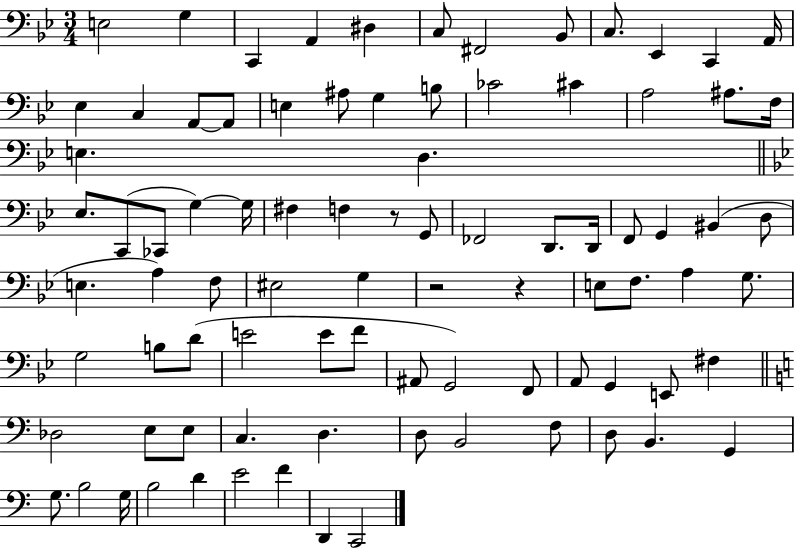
E3/h G3/q C2/q A2/q D#3/q C3/e F#2/h Bb2/e C3/e. Eb2/q C2/q A2/s Eb3/q C3/q A2/e A2/e E3/q A#3/e G3/q B3/e Cb4/h C#4/q A3/h A#3/e. F3/s E3/q. D3/q. Eb3/e. C2/e Cb2/e G3/q G3/s F#3/q F3/q R/e G2/e Fb2/h D2/e. D2/s F2/e G2/q B#2/q D3/e E3/q. A3/q F3/e E#3/h G3/q R/h R/q E3/e F3/e. A3/q G3/e. G3/h B3/e D4/e E4/h E4/e F4/e A#2/e G2/h F2/e A2/e G2/q E2/e F#3/q Db3/h E3/e E3/e C3/q. D3/q. D3/e B2/h F3/e D3/e B2/q. G2/q G3/e. B3/h G3/s B3/h D4/q E4/h F4/q D2/q C2/h